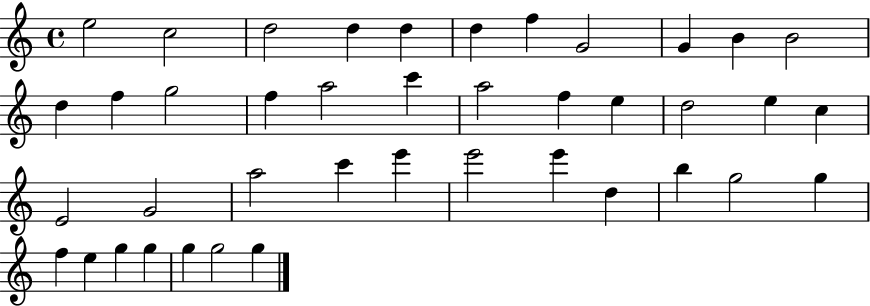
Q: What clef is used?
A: treble